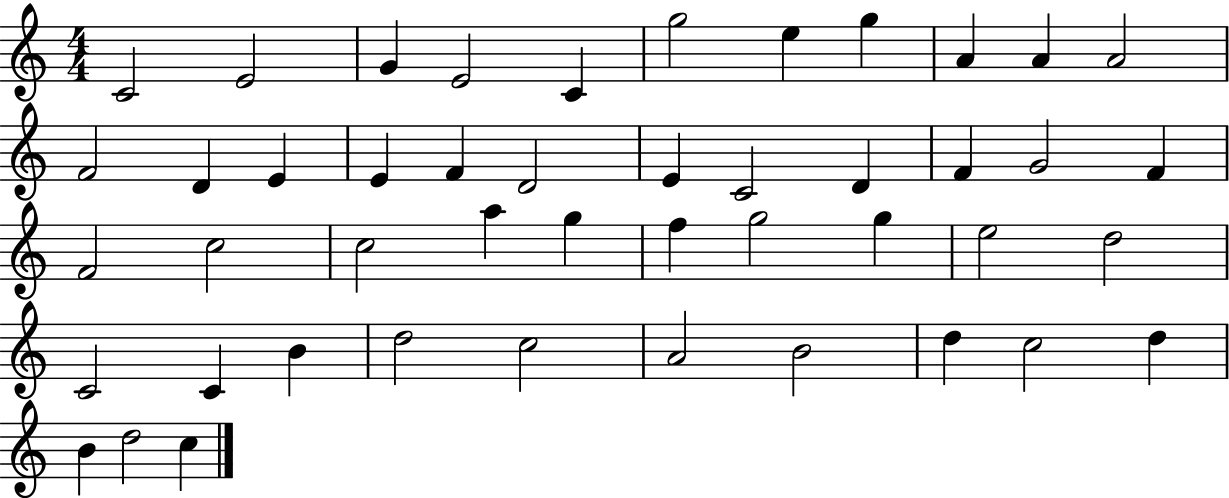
{
  \clef treble
  \numericTimeSignature
  \time 4/4
  \key c \major
  c'2 e'2 | g'4 e'2 c'4 | g''2 e''4 g''4 | a'4 a'4 a'2 | \break f'2 d'4 e'4 | e'4 f'4 d'2 | e'4 c'2 d'4 | f'4 g'2 f'4 | \break f'2 c''2 | c''2 a''4 g''4 | f''4 g''2 g''4 | e''2 d''2 | \break c'2 c'4 b'4 | d''2 c''2 | a'2 b'2 | d''4 c''2 d''4 | \break b'4 d''2 c''4 | \bar "|."
}